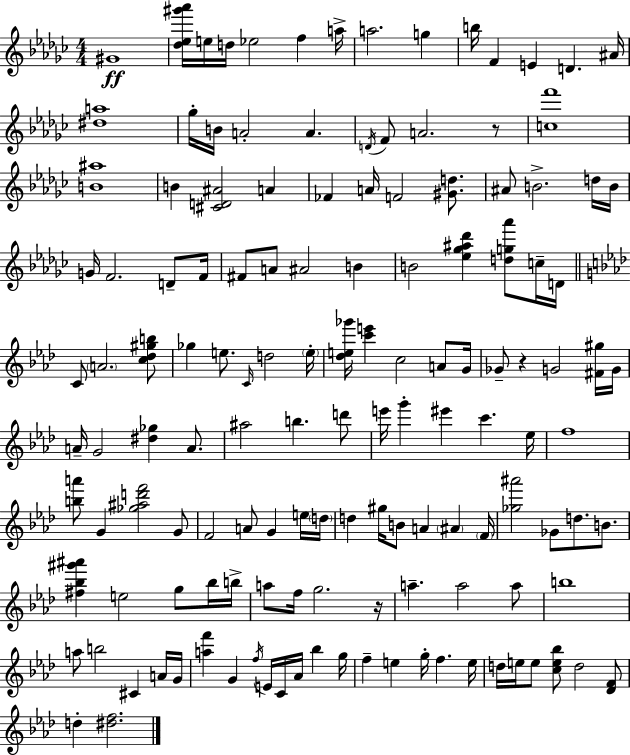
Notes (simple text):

G#4/w [Db5,Eb5,G#6,Ab6]/s E5/s D5/s Eb5/h F5/q A5/s A5/h. G5/q B5/s F4/q E4/q D4/q. A#4/s [D#5,A5]/w Gb5/s B4/s A4/h A4/q. {D4/s} F4/e A4/h. R/e [C5,F6]/w [B4,A#5]/w B4/q [C#4,D4,A#4]/h A4/q Fb4/q A4/s F4/h [G#4,D5]/e. A#4/e B4/h. D5/s B4/s G4/s F4/h. D4/e F4/s F#4/e A4/e A#4/h B4/q B4/h [Eb5,Gb5,A#5,Db6]/q [D5,G5,Ab6]/e C5/s D4/s C4/e A4/h. [C5,Db5,G#5,B5]/e Gb5/q E5/e. {C4/s} D5/h E5/s [Db5,E5,Gb6]/s [C6,E6]/q C5/h A4/e G4/s Gb4/e R/q G4/h [F#4,G#5]/s G4/s A4/s G4/h [D#5,Gb5]/q A4/e. A#5/h B5/q. D6/e E6/s G6/q E#6/q C6/q. Eb5/s F5/w [B5,A6]/e G4/q [Gb5,A#5,D6,F6]/h G4/e F4/h A4/e G4/q E5/s D5/s D5/q G#5/s B4/e A4/q A#4/q F4/s [Gb5,A#6]/h Gb4/e D5/e. B4/e. [F#5,Bb5,G#6,A#6]/q E5/h G5/e Bb5/s B5/s A5/e F5/s G5/h. R/s A5/q. A5/h A5/e B5/w A5/e B5/h C#4/q A4/s G4/s [A5,F6]/q G4/q {F5/s} E4/s C4/s Ab4/s Bb5/q G5/s F5/q E5/q G5/s F5/q. E5/s D5/s E5/s E5/e [C5,E5,Bb5]/e D5/h [Db4,F4]/e D5/q [D#5,F5]/h.